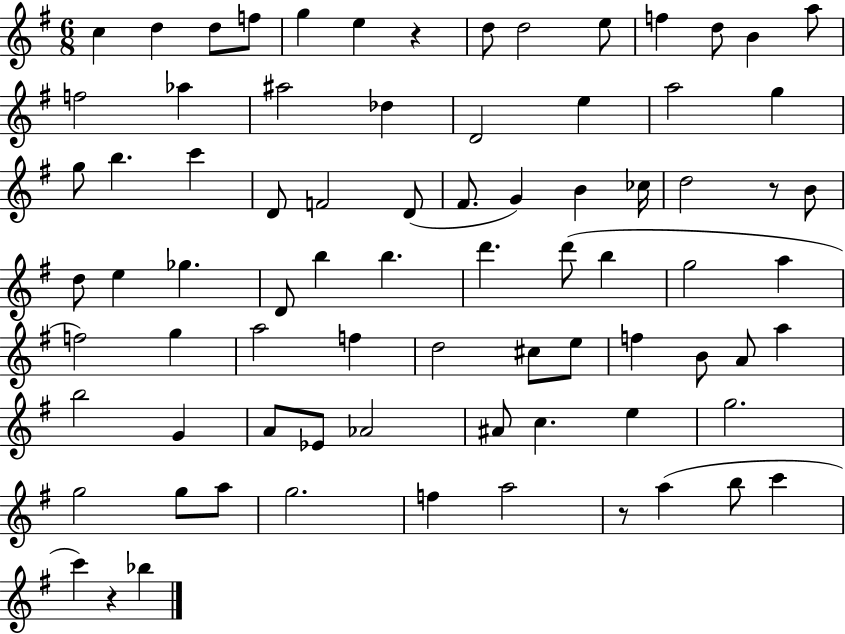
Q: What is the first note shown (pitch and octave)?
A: C5